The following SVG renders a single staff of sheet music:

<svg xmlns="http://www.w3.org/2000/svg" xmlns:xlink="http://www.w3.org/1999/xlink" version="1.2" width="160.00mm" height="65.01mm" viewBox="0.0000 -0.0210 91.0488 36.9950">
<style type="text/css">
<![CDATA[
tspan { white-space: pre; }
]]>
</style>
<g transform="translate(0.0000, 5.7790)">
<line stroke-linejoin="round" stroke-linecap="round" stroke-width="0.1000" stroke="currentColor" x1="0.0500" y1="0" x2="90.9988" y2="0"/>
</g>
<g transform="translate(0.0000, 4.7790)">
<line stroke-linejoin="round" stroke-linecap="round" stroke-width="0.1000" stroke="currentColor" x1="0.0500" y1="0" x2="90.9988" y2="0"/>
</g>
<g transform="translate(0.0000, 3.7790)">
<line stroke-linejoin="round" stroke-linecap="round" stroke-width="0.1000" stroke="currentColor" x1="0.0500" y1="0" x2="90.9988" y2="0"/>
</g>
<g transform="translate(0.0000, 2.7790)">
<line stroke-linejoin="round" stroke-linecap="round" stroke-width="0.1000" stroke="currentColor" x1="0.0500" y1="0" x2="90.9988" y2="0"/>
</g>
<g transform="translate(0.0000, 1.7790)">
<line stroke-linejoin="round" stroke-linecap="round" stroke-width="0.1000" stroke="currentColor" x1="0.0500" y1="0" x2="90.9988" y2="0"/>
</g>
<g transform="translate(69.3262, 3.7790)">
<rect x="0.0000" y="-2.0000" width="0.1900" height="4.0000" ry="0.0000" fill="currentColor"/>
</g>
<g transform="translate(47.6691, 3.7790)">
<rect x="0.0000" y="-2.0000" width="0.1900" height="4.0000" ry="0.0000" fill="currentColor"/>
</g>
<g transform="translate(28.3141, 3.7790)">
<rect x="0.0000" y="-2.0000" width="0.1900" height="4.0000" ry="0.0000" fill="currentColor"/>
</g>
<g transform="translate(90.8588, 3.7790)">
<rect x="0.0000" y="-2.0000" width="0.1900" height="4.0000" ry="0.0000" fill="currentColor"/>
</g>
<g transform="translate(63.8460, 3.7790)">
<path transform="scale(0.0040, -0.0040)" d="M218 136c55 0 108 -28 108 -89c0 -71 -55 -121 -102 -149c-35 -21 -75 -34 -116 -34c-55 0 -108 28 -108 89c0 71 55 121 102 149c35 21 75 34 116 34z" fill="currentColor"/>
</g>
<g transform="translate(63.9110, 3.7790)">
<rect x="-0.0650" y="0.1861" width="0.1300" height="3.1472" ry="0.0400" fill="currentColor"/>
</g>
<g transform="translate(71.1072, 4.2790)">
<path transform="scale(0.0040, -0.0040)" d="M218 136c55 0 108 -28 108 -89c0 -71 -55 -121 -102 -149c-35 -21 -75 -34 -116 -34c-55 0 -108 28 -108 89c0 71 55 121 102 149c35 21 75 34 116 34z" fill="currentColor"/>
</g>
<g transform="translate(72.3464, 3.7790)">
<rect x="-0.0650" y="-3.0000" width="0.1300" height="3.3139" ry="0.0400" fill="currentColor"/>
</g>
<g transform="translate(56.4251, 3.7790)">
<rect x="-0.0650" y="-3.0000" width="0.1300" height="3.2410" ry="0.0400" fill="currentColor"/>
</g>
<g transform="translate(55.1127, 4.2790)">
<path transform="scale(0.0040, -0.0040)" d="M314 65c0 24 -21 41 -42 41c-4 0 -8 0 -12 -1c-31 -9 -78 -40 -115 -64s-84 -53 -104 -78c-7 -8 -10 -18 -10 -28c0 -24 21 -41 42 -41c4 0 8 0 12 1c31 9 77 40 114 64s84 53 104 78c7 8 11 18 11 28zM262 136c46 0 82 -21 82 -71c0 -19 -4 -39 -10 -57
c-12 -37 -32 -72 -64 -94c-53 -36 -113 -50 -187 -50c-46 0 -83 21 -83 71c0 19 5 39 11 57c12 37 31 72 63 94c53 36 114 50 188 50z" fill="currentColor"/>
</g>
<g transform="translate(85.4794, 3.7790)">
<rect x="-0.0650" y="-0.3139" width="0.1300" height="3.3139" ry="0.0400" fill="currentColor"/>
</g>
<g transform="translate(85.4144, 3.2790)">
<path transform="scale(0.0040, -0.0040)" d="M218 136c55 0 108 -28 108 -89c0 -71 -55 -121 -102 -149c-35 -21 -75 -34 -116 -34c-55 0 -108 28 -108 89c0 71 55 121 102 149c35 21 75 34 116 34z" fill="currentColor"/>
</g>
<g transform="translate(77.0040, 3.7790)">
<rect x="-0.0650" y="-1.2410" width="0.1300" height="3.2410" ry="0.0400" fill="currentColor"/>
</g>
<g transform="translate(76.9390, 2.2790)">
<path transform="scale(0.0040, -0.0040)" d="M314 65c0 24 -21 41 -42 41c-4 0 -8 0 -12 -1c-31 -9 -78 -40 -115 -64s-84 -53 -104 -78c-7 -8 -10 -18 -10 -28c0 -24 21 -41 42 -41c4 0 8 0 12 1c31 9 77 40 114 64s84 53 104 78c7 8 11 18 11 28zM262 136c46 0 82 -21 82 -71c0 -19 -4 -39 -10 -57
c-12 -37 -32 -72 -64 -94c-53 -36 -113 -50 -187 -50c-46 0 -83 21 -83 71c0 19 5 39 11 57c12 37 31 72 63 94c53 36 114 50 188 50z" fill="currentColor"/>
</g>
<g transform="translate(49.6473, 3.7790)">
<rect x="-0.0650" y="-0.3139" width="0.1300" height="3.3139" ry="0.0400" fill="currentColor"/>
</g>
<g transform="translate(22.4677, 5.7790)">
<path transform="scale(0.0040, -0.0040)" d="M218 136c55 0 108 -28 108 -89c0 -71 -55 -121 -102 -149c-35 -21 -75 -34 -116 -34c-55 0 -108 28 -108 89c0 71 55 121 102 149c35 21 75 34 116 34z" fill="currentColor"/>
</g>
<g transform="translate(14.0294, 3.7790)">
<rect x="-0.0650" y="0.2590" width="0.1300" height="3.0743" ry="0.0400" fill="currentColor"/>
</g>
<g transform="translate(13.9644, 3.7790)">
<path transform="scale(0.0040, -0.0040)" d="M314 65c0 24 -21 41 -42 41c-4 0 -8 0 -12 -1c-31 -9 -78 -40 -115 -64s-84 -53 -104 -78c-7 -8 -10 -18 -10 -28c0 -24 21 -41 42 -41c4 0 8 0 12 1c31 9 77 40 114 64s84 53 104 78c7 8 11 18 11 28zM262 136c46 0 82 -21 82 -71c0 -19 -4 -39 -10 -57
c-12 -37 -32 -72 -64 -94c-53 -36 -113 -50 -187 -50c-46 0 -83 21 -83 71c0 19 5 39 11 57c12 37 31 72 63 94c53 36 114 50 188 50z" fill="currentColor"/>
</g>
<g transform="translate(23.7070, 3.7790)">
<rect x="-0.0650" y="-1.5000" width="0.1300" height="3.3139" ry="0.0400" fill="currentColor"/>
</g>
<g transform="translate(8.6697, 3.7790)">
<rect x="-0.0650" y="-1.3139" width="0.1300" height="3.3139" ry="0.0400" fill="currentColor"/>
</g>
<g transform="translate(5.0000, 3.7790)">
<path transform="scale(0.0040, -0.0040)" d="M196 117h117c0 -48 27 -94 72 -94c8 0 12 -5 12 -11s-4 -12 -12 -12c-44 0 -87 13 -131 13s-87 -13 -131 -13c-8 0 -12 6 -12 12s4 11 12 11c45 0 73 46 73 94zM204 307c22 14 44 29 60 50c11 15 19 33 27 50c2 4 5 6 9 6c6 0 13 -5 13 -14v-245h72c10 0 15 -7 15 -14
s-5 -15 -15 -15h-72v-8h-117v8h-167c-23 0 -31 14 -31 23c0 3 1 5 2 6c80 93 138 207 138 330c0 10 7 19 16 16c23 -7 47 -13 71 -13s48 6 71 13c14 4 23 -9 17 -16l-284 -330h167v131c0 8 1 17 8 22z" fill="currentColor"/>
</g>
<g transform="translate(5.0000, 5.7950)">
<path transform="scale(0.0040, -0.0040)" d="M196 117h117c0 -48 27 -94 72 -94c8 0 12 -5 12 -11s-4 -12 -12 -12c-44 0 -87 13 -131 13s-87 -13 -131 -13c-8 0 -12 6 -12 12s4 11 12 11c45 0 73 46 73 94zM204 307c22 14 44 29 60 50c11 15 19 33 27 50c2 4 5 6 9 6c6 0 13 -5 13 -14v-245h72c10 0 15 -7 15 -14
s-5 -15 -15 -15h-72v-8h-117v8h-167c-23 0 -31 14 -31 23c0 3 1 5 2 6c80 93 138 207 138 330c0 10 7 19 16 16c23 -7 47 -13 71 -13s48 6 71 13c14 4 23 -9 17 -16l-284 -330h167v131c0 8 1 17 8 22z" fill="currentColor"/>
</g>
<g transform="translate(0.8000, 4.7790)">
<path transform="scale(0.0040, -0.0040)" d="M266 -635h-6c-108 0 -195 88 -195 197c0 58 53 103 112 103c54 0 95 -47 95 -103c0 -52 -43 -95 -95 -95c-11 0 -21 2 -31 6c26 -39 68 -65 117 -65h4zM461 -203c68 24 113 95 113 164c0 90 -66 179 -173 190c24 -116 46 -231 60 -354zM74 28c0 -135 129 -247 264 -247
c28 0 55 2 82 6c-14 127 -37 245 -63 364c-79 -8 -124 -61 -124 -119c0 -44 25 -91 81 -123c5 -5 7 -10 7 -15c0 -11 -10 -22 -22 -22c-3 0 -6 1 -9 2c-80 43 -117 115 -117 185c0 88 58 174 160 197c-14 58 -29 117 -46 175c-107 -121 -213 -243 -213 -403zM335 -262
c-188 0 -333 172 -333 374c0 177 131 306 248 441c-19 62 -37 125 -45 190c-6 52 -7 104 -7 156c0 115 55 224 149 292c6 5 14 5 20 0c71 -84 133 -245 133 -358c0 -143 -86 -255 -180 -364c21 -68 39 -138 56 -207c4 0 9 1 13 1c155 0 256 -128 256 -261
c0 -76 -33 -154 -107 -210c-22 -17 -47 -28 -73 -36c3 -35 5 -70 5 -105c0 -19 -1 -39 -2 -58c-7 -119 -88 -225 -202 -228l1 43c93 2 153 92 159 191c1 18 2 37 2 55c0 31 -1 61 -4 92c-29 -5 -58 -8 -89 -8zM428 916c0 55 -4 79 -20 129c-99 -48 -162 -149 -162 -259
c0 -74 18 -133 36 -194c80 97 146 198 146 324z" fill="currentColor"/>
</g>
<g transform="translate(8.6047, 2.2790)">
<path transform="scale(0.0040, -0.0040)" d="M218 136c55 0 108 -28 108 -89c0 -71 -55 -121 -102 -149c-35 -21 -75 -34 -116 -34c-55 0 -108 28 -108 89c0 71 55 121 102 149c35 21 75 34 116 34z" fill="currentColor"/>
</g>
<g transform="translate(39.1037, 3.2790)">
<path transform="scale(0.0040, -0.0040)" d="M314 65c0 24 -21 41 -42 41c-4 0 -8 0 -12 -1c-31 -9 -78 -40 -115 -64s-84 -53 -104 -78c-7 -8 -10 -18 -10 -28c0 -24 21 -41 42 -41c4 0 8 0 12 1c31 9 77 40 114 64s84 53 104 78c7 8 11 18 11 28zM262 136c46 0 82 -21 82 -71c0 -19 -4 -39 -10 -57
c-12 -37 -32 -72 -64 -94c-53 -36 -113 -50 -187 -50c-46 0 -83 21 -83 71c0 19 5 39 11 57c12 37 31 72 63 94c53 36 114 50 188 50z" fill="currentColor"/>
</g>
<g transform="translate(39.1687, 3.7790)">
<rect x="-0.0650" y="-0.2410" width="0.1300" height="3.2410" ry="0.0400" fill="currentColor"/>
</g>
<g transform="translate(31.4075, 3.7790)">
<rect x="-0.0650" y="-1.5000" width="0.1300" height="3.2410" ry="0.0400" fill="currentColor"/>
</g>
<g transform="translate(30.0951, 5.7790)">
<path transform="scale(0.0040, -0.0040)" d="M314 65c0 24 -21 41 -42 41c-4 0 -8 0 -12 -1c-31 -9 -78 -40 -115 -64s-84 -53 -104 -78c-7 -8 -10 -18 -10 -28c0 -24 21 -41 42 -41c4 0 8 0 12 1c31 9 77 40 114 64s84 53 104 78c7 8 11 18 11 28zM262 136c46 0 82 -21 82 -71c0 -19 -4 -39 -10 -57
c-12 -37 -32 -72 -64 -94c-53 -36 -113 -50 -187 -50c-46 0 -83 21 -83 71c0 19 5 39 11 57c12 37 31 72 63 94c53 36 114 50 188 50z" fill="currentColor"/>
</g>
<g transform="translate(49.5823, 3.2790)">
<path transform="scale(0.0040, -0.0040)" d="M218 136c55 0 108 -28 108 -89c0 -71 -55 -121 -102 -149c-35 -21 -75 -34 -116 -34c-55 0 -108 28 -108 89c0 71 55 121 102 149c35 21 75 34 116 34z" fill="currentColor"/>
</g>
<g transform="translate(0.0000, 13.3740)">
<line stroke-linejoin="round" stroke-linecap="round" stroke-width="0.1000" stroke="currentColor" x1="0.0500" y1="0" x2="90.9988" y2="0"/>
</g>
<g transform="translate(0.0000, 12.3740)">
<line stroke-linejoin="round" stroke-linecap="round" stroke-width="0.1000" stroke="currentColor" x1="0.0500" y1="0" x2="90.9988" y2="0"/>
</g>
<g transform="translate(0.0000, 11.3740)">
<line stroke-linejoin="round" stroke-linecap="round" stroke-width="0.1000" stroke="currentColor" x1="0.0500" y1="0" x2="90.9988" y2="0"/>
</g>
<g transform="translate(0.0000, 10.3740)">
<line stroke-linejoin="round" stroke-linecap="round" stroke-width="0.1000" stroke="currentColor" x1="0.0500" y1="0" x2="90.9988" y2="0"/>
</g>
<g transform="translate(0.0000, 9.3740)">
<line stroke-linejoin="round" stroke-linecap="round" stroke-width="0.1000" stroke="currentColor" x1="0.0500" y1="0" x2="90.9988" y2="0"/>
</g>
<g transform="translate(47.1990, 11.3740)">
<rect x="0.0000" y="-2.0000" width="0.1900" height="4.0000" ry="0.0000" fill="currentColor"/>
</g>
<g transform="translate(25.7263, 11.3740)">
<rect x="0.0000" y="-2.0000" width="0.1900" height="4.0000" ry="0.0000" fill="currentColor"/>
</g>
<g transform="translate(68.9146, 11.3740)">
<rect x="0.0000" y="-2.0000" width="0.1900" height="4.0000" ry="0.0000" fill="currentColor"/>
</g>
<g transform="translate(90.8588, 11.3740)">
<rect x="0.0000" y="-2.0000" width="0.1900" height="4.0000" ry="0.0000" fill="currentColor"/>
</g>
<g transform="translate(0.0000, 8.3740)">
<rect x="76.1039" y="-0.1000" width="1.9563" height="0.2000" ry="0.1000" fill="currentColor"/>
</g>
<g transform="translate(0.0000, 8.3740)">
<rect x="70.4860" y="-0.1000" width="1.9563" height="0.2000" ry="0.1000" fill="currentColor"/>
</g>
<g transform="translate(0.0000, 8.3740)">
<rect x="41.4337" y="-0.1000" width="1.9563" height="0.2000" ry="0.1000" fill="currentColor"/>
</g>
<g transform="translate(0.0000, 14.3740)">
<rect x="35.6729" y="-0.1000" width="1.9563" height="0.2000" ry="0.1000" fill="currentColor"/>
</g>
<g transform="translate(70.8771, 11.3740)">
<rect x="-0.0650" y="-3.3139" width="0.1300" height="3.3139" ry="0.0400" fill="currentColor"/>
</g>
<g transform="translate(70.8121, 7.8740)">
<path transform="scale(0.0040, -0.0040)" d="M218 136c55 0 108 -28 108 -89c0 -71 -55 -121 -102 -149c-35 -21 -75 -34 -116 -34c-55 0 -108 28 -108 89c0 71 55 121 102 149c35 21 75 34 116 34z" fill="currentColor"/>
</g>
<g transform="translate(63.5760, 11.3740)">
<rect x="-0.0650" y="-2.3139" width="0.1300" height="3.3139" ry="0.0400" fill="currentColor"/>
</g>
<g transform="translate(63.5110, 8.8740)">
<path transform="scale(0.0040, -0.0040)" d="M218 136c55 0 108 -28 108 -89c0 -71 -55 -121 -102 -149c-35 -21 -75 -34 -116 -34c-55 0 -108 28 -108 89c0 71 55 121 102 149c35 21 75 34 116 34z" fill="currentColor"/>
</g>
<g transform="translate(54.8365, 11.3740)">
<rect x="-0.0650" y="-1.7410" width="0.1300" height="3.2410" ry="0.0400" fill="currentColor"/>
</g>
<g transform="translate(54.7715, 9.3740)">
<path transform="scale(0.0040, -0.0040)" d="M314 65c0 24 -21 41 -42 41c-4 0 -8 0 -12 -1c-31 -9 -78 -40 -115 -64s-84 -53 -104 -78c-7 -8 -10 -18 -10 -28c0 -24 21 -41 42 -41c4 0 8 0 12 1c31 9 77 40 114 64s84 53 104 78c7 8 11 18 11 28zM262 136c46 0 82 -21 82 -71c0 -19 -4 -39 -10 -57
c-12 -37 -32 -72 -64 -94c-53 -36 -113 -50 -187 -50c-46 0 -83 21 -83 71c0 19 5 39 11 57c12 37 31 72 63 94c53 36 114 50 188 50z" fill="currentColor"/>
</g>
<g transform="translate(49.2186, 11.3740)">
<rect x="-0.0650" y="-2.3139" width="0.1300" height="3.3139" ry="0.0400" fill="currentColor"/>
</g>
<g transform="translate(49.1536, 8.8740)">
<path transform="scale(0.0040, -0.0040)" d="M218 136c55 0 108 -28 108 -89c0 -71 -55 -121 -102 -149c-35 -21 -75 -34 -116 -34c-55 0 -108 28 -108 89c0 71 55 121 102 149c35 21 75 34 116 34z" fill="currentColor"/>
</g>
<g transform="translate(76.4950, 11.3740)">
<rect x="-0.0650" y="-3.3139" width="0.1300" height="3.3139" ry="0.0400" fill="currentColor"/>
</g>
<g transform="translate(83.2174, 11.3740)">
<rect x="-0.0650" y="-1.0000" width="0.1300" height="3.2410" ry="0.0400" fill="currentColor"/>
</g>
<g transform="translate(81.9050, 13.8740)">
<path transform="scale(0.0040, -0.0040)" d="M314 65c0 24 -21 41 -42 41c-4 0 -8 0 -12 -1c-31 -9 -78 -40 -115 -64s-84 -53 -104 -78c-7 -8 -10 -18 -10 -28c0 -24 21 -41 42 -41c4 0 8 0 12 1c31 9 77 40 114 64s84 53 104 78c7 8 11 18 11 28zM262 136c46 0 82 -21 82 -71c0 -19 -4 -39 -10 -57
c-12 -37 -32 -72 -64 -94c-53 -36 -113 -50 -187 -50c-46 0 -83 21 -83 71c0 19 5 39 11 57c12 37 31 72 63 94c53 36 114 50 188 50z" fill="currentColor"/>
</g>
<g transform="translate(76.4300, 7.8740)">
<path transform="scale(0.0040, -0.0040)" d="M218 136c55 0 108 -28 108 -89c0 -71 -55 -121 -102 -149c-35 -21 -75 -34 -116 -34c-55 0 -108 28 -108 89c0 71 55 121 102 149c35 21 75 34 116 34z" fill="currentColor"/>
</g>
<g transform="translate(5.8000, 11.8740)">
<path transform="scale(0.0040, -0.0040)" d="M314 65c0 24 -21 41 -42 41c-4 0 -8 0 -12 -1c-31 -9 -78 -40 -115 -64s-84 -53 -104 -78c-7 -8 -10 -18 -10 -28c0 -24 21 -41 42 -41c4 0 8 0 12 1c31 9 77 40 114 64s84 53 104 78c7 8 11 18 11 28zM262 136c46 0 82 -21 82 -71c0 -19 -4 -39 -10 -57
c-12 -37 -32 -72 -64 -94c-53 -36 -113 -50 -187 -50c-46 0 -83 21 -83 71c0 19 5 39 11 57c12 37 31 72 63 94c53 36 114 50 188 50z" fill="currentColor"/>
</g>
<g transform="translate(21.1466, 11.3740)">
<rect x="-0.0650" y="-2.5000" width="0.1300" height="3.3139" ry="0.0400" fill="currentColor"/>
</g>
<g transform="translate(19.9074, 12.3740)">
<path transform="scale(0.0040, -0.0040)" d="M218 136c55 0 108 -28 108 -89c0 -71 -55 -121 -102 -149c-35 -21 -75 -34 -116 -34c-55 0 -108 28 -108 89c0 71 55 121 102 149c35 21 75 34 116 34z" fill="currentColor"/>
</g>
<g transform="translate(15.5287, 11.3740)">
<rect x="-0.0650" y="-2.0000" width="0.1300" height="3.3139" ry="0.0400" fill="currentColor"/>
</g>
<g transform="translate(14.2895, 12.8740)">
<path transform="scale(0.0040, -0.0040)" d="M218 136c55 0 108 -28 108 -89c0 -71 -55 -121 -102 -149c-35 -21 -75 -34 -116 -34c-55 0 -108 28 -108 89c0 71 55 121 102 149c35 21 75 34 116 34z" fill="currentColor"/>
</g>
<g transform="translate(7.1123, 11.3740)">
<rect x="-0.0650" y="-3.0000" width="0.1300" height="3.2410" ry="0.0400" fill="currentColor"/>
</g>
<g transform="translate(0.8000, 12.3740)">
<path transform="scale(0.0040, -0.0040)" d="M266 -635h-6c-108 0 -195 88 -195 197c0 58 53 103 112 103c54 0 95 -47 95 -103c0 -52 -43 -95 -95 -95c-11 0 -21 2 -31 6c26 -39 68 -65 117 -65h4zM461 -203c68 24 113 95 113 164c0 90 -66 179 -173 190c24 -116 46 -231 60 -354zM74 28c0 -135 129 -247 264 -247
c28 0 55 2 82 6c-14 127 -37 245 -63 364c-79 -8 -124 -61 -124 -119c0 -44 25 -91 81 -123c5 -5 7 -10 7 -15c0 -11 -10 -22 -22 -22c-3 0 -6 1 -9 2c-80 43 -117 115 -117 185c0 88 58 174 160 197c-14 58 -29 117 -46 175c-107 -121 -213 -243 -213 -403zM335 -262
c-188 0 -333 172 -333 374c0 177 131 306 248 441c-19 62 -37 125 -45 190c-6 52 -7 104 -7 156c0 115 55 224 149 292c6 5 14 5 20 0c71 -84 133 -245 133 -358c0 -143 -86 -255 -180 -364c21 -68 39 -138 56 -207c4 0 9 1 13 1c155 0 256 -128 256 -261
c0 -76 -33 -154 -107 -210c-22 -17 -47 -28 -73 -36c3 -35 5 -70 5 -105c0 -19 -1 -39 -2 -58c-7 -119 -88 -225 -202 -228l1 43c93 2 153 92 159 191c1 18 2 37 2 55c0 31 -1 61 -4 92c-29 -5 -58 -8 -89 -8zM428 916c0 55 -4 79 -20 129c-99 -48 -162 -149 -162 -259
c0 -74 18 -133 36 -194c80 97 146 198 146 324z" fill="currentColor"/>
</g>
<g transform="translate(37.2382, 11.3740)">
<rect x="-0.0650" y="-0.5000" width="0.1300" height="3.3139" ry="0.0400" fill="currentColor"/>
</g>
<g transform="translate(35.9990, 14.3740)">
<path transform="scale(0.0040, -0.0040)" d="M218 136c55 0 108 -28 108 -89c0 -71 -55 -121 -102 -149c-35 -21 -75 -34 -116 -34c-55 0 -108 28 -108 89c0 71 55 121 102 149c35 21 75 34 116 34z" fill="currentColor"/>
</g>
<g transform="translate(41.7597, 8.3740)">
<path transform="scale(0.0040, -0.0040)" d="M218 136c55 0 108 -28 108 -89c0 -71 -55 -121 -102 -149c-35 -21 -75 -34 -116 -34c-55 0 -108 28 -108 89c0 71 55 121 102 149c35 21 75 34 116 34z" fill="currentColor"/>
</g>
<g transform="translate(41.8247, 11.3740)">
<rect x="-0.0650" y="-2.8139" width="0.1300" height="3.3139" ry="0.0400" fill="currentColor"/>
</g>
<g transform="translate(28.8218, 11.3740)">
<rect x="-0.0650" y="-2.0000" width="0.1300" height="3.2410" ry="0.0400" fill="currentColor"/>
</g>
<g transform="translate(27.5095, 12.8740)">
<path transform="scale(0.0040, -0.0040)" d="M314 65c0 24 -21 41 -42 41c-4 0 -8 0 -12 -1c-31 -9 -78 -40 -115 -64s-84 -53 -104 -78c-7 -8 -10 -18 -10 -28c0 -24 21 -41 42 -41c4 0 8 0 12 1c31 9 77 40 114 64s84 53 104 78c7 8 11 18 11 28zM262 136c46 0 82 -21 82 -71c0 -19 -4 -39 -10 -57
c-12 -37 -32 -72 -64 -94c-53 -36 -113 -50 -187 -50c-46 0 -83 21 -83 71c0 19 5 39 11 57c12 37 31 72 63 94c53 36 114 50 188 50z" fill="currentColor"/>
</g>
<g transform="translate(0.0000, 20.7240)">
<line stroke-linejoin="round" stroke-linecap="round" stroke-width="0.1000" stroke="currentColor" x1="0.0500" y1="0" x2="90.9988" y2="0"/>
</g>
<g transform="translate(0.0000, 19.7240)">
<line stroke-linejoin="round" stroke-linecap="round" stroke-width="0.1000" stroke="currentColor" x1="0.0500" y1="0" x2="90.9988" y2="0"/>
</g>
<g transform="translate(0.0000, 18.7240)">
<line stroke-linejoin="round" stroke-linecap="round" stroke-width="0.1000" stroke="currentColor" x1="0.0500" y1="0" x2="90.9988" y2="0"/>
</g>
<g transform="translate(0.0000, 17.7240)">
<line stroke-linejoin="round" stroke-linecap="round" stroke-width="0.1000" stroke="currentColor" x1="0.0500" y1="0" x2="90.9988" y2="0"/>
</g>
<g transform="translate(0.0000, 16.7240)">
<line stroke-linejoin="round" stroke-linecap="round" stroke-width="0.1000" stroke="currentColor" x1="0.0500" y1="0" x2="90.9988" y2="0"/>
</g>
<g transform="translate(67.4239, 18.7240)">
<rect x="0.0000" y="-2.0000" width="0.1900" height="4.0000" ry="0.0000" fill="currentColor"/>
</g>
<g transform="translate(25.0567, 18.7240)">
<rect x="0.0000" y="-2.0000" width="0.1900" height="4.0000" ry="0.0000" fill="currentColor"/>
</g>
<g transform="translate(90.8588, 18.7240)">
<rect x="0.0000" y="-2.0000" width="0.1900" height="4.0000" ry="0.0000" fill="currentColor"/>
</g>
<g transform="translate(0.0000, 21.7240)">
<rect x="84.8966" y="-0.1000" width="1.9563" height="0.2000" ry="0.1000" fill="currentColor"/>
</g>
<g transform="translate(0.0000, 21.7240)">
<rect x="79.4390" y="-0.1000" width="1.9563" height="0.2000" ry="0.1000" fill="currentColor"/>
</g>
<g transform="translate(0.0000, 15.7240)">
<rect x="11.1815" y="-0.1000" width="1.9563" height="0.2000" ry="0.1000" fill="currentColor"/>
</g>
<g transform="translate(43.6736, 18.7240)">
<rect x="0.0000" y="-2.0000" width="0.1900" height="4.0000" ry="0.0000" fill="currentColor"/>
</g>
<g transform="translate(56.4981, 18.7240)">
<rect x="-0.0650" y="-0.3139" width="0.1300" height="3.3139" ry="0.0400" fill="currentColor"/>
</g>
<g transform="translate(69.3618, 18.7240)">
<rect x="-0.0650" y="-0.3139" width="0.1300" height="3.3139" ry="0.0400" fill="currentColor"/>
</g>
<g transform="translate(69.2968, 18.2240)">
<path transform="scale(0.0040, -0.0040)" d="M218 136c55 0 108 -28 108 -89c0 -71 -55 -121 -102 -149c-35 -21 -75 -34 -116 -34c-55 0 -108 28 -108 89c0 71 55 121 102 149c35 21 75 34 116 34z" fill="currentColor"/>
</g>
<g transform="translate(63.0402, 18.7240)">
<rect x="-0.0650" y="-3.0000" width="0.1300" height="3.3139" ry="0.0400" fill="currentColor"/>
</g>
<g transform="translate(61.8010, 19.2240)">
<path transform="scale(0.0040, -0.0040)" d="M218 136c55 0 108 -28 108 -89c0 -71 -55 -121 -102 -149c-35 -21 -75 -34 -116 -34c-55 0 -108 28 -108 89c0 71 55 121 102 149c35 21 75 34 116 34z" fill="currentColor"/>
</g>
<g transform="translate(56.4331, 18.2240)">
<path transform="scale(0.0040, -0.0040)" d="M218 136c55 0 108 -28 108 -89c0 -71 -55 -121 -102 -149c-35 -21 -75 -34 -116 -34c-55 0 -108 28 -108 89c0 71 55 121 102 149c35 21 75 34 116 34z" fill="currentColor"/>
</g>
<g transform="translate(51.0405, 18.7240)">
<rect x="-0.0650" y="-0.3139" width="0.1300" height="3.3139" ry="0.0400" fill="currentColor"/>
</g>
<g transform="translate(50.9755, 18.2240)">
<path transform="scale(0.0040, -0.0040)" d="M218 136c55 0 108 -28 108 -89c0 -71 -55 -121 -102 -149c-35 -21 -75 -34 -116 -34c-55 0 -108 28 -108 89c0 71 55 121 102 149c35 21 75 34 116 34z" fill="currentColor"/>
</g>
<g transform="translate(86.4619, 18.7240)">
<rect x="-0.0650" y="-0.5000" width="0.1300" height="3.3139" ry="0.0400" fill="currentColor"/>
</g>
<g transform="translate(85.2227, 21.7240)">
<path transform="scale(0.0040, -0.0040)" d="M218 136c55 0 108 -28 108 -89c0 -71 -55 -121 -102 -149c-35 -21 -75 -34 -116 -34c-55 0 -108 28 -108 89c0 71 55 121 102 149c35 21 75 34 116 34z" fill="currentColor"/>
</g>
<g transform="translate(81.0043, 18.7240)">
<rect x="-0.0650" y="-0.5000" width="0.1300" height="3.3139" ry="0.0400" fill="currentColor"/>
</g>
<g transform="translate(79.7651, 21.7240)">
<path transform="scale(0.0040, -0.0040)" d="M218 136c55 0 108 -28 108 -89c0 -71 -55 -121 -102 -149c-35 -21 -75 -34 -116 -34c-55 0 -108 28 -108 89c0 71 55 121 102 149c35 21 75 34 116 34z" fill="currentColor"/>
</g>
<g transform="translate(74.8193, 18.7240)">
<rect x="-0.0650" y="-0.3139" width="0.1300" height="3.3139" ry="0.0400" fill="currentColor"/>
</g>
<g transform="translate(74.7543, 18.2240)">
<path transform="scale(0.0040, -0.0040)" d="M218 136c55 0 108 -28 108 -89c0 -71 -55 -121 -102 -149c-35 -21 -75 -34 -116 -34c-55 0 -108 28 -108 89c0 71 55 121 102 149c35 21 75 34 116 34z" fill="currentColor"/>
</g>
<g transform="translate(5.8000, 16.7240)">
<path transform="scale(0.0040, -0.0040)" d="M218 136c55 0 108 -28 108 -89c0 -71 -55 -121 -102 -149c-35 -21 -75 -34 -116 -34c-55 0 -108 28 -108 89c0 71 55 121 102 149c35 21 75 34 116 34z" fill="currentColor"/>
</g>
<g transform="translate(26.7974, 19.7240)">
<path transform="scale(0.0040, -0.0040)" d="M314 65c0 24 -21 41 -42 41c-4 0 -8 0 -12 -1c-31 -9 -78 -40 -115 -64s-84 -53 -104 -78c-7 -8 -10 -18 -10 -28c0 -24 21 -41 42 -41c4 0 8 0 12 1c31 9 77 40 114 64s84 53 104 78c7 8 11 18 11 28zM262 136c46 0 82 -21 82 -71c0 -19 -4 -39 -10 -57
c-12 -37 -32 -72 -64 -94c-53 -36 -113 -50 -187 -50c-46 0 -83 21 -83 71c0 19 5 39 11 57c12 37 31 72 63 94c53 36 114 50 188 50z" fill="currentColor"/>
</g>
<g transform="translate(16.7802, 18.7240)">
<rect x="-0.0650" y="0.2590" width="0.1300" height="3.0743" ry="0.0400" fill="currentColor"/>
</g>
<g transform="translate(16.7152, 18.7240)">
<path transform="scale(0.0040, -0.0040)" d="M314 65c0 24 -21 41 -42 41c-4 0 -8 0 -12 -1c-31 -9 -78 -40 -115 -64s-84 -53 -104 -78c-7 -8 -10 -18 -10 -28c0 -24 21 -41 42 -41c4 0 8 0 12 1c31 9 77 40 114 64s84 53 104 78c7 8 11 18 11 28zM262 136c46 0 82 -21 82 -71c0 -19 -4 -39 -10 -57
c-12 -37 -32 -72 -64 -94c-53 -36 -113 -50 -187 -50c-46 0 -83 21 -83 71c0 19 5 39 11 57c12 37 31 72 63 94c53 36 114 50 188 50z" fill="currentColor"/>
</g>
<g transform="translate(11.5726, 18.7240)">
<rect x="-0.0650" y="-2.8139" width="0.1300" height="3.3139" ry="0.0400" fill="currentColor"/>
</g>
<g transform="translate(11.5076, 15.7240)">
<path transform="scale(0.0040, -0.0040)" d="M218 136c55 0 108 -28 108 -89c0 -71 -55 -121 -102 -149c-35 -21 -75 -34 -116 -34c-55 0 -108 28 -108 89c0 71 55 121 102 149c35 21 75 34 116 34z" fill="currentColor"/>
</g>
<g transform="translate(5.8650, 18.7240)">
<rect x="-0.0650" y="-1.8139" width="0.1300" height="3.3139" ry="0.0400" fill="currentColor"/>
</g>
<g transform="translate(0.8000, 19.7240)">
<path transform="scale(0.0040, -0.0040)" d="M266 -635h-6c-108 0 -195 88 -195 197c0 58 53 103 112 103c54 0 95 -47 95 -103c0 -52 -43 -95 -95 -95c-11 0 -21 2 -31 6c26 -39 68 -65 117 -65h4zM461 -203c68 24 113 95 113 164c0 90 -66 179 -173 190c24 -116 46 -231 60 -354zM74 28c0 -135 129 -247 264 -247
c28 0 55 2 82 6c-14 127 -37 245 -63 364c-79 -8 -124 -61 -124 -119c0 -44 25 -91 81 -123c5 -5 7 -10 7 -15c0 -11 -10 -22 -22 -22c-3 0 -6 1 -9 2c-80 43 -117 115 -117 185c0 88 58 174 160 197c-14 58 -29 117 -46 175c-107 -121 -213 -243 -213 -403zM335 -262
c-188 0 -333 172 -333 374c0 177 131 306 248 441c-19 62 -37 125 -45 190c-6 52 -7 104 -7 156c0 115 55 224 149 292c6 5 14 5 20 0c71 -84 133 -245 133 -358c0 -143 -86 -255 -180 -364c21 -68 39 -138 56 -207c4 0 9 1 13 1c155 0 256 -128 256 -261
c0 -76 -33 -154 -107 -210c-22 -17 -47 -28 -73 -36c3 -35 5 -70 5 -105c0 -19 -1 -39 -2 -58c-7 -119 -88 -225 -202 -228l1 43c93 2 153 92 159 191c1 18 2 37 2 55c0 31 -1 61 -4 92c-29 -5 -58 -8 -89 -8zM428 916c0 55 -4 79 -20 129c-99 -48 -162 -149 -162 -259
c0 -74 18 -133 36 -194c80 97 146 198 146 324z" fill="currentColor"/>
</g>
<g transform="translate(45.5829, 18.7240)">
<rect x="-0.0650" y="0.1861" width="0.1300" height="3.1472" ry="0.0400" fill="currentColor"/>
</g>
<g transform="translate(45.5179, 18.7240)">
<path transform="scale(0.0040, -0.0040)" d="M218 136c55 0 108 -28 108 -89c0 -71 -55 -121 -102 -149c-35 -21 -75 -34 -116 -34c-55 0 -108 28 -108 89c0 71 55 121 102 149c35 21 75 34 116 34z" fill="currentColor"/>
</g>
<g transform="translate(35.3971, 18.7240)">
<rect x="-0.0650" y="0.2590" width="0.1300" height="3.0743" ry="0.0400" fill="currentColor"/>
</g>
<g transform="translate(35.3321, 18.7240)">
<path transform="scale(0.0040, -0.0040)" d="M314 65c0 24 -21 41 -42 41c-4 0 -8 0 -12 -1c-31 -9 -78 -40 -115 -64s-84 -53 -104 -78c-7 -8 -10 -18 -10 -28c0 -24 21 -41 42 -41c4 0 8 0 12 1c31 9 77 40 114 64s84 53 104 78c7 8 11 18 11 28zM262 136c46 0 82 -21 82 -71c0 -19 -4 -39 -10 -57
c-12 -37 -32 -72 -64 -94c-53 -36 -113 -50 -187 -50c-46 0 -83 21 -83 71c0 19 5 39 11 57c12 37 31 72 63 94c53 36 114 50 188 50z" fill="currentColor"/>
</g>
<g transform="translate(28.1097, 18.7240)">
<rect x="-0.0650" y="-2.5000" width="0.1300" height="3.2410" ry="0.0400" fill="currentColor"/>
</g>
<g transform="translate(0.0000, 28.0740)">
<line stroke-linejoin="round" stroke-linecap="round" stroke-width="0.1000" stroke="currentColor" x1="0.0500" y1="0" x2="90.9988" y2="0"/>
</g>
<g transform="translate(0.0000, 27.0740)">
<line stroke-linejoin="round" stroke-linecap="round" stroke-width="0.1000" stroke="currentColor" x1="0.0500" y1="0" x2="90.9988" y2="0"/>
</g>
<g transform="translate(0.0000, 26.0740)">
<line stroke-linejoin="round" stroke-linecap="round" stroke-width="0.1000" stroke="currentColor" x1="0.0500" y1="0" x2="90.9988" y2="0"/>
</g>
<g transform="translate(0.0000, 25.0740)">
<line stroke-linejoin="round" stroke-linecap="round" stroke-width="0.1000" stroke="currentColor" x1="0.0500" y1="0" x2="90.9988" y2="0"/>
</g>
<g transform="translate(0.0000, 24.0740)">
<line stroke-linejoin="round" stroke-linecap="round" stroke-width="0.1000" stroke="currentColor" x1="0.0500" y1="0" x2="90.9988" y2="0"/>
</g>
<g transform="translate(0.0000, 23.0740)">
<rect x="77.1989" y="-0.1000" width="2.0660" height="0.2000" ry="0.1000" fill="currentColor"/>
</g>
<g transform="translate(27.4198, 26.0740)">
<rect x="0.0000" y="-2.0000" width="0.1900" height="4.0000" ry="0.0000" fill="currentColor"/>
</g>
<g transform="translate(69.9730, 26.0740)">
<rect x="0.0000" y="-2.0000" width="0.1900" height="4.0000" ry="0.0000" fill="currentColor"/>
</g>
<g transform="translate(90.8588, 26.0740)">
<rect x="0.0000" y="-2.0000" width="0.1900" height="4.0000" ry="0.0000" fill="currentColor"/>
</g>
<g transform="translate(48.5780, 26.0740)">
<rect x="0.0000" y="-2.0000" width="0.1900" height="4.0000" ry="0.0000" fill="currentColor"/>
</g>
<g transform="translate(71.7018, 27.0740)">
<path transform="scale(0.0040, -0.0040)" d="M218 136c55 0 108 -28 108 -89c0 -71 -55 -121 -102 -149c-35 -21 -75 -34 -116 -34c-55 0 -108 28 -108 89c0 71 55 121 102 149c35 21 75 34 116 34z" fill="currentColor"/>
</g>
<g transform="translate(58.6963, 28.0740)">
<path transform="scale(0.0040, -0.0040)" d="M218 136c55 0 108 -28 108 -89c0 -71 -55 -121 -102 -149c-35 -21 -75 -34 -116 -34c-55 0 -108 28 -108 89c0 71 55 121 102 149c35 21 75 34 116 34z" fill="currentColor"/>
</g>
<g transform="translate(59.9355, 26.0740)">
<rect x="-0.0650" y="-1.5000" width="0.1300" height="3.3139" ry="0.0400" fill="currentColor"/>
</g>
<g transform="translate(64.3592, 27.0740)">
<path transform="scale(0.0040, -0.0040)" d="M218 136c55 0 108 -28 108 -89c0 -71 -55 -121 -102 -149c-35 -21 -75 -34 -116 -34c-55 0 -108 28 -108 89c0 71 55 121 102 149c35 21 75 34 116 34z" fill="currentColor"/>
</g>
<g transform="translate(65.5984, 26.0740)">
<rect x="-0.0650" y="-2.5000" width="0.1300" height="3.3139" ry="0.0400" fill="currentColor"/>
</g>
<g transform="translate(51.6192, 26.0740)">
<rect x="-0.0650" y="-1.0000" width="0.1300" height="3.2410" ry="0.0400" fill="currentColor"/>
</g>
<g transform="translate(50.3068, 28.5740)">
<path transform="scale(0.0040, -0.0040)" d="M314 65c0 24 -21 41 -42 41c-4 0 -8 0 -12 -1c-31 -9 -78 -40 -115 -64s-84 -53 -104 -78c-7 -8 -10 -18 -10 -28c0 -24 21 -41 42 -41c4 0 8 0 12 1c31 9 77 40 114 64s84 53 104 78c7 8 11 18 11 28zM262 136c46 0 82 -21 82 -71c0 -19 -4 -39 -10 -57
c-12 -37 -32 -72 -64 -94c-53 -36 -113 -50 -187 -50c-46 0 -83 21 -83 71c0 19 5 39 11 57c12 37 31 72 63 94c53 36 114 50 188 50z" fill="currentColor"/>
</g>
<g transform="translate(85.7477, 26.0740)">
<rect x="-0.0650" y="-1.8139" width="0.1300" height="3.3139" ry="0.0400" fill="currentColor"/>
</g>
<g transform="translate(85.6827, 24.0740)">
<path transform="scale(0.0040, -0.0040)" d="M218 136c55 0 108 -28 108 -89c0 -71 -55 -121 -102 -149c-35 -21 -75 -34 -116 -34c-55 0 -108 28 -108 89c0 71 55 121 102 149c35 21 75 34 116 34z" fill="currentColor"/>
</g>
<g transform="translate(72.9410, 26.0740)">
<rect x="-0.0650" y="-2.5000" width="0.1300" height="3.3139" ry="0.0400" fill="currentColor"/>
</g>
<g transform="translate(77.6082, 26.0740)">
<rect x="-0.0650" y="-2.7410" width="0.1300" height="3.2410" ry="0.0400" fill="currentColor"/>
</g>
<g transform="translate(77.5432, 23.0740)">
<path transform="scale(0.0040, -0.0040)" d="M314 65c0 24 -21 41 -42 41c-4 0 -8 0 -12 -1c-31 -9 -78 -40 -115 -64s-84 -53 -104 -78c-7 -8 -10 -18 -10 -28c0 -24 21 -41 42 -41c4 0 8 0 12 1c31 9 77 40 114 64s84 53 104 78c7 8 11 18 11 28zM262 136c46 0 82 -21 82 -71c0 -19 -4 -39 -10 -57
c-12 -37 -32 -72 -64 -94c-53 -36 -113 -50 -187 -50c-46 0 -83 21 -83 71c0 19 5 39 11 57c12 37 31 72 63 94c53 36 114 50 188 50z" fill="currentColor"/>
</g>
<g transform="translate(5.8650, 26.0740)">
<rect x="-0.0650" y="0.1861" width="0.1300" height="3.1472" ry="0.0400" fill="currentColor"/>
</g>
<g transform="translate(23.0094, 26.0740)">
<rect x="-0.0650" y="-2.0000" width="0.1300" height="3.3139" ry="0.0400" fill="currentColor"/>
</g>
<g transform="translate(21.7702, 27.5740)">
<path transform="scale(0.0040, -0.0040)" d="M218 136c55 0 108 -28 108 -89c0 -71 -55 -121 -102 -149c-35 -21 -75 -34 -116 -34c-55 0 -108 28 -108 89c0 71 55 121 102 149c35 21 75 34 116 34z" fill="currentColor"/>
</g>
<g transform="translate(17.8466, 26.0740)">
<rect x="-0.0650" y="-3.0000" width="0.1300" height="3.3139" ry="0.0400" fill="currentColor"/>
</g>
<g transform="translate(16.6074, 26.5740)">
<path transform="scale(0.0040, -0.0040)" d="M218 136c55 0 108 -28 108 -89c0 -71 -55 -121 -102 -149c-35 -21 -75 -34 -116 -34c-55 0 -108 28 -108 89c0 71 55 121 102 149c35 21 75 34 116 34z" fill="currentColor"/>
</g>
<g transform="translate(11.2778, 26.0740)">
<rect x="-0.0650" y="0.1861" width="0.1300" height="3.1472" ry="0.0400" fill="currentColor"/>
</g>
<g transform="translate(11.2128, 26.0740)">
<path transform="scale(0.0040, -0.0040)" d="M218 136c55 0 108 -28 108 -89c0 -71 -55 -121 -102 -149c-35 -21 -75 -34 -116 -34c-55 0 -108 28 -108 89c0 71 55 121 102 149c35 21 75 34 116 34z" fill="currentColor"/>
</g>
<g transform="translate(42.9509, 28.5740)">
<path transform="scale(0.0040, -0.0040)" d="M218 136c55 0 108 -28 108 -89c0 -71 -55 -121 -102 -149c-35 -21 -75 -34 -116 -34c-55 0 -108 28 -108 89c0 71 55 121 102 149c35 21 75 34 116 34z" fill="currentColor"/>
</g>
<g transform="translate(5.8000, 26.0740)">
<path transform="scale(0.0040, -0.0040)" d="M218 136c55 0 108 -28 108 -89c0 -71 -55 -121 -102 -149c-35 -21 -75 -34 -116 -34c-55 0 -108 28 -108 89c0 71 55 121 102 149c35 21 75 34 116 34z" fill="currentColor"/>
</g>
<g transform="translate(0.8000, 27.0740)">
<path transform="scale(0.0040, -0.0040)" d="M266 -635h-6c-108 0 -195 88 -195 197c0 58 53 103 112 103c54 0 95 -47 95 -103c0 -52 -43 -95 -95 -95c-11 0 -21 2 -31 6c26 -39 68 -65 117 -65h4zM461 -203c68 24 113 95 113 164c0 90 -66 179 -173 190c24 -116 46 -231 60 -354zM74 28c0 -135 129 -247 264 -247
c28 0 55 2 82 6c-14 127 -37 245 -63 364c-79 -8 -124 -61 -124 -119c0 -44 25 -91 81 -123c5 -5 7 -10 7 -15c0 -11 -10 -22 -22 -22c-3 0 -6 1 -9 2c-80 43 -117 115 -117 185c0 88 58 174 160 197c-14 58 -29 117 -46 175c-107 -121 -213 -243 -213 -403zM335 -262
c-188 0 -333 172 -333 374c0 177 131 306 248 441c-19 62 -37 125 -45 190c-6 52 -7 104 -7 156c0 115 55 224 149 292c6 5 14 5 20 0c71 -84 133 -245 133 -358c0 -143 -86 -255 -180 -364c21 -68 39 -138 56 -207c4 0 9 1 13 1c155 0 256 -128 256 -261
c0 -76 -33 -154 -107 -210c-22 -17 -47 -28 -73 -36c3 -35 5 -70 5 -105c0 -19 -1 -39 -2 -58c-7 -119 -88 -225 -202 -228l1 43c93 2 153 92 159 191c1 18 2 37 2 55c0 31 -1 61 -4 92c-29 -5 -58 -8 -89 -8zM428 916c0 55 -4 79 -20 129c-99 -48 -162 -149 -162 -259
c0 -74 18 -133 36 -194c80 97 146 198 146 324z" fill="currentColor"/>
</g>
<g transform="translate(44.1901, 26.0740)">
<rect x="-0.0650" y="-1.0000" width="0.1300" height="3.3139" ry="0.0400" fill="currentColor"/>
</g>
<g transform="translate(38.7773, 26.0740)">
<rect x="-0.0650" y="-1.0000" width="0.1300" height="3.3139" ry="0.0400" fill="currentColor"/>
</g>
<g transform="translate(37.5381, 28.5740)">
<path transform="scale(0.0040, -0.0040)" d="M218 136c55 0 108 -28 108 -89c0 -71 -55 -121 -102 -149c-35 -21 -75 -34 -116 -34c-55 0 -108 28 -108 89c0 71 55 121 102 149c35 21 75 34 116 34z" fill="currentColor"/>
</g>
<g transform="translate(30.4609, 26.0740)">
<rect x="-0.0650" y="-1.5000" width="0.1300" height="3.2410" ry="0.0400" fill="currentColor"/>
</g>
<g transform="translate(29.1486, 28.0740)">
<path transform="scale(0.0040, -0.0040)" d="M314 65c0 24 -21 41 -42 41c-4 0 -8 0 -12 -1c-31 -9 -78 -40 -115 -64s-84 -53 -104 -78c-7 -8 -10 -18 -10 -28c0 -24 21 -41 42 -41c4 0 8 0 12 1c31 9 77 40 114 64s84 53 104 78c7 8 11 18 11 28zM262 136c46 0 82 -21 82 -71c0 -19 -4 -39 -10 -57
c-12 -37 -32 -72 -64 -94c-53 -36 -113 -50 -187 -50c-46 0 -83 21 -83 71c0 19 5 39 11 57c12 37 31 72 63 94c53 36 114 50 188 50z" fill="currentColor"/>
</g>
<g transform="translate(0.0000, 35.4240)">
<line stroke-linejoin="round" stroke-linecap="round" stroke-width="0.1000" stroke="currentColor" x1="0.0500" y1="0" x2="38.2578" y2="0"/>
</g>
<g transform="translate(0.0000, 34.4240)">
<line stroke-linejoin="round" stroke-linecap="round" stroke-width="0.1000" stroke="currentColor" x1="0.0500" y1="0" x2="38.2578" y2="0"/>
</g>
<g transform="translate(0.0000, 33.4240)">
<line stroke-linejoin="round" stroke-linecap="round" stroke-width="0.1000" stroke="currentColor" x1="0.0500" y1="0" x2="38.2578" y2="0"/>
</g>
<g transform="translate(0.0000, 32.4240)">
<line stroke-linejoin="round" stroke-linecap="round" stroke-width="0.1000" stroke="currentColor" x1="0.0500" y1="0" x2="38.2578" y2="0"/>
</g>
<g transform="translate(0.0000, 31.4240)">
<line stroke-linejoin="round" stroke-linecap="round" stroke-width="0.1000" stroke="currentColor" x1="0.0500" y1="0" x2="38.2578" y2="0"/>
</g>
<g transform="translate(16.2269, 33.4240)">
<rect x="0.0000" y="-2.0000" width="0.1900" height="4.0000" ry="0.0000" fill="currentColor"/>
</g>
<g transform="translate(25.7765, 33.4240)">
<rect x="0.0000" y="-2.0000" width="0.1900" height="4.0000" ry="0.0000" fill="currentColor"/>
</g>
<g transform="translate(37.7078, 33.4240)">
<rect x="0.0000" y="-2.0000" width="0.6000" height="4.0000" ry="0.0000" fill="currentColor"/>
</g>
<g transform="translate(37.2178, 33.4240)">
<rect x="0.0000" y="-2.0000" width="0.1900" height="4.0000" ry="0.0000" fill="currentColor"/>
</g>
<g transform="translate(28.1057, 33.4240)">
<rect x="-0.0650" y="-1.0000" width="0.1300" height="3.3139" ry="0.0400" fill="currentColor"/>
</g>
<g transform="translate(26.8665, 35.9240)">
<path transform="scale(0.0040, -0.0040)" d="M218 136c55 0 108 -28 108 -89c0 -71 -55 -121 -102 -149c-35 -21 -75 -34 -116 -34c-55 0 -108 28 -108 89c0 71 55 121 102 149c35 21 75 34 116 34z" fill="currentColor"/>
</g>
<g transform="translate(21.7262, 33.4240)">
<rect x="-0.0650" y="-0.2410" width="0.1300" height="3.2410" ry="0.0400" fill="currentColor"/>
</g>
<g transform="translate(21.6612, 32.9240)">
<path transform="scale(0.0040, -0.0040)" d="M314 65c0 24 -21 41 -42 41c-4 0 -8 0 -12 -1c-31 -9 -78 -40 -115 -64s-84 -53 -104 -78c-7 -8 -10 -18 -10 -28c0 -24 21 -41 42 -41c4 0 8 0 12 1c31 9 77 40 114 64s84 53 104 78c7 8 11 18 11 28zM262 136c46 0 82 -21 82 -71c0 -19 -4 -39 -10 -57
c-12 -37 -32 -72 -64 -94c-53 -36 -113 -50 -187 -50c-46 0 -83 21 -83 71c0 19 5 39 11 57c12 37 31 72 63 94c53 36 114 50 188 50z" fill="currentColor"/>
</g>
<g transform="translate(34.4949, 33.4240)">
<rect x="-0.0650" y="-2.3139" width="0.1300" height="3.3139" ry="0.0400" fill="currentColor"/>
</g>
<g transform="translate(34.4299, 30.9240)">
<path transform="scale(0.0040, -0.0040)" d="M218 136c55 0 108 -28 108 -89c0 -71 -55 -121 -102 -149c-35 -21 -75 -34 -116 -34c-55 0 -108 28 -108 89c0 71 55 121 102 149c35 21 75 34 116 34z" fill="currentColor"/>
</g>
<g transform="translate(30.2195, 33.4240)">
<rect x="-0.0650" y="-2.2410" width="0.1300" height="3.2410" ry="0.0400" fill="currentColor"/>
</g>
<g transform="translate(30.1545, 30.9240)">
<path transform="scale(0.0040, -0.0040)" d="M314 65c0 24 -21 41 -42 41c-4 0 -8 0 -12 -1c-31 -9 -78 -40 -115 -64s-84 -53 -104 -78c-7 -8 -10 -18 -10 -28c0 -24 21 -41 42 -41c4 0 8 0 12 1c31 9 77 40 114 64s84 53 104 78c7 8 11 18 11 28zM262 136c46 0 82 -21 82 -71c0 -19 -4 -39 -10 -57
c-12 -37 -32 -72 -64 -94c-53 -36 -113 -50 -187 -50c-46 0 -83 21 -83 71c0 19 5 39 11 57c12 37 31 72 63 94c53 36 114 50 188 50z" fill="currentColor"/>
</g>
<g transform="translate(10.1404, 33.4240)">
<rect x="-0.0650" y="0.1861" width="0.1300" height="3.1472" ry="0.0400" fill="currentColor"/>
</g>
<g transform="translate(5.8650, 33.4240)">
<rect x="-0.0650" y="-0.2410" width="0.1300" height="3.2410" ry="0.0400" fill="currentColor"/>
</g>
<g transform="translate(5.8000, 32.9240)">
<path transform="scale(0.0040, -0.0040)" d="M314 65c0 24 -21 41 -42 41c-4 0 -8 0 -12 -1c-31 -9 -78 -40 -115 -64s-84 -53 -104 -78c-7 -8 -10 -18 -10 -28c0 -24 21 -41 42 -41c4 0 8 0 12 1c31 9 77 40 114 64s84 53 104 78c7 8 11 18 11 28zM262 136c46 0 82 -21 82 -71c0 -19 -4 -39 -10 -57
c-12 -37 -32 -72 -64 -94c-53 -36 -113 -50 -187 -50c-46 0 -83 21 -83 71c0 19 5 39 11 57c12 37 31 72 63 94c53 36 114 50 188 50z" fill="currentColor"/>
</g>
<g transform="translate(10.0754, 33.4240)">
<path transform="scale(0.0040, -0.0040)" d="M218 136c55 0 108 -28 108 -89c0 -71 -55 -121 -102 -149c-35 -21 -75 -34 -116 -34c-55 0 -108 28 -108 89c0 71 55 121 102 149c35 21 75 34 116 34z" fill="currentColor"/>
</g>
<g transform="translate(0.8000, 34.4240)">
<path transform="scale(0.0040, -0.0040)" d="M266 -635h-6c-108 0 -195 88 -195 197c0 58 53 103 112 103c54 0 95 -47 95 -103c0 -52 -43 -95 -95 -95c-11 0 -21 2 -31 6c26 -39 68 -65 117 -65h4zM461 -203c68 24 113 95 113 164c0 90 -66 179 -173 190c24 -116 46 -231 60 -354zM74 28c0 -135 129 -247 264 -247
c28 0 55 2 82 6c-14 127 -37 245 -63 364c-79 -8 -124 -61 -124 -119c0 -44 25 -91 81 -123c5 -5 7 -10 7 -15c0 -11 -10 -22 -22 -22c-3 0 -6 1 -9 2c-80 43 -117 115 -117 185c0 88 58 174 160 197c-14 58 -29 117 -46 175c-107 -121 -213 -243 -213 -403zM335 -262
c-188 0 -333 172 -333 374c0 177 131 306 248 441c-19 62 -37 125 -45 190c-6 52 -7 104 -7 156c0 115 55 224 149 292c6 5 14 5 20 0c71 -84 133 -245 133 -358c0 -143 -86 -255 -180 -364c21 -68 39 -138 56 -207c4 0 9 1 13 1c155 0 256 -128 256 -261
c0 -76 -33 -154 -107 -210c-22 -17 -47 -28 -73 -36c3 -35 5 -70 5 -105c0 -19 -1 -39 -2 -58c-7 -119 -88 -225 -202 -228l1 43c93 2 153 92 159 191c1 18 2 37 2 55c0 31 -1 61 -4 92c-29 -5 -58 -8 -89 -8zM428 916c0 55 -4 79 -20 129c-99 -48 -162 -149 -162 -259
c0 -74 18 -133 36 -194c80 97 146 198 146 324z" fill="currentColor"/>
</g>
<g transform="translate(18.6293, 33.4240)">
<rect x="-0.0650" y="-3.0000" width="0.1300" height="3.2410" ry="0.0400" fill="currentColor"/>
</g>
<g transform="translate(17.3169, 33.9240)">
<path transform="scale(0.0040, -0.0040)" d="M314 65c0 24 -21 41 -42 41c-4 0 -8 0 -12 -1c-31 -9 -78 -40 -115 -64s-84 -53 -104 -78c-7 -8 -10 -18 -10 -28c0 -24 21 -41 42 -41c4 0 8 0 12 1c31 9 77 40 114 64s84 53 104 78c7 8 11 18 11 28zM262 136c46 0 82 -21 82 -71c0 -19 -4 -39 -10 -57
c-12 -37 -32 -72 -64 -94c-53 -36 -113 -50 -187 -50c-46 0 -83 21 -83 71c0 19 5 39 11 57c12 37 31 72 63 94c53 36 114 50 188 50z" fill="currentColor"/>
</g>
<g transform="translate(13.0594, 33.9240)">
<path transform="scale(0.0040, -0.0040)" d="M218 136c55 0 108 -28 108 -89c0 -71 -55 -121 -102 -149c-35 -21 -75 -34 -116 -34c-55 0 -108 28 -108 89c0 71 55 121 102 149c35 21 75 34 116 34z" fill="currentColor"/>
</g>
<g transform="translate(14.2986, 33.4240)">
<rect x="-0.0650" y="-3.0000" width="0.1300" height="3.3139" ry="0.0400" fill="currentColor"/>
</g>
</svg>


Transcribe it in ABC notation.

X:1
T:
M:4/4
L:1/8
K:C
e2 B4 E2 | E4 c4 | c2 A4 B2 | A2 e4 c2 |
A4 F2 G2 | F4 C2 a2 | g2 f4 g2 | b2 b2 D4 |
f2 a2 B4 | G4 B4 | B2 c2 c2 A2 | c2 c2 C2 C2 |
B2 B2 A2 F2 | E4 D2 D2 | D4 E2 G2 | G2 a4 f2 |
c4 B2 A2 | A4 c4 | D2 g4 g2 |]